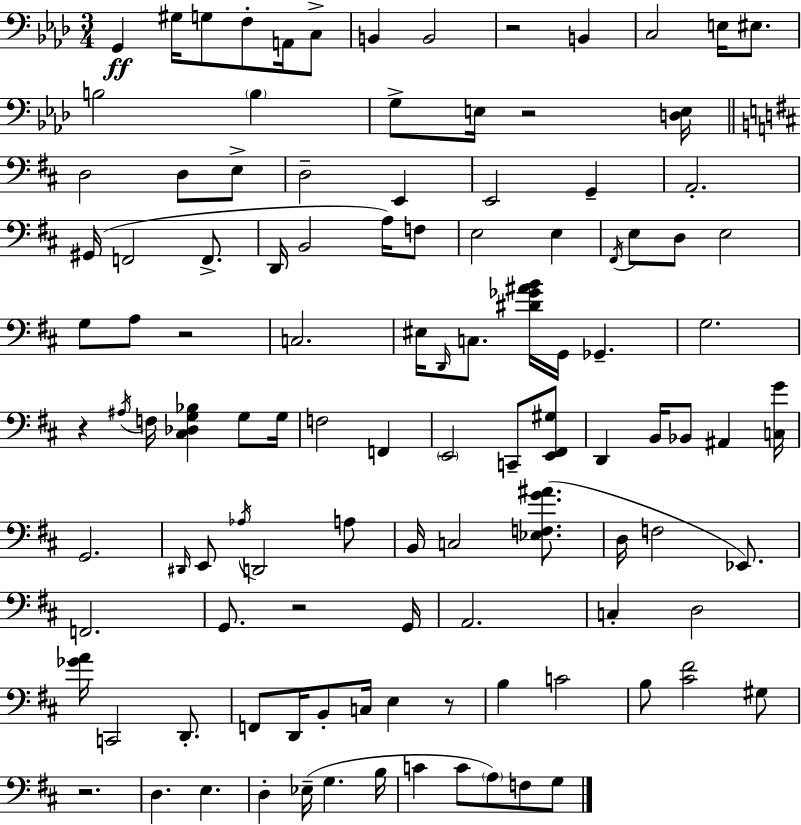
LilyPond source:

{
  \clef bass
  \numericTimeSignature
  \time 3/4
  \key aes \major
  g,4\ff gis16 g8 f8-. a,16 c8-> | b,4 b,2 | r2 b,4 | c2 e16 eis8. | \break b2 \parenthesize b4 | g8-> e16 r2 <d e>16 | \bar "||" \break \key d \major d2 d8 e8-> | d2-- e,4 | e,2 g,4-- | a,2.-. | \break gis,16( f,2 f,8.-> | d,16 b,2 a16) f8 | e2 e4 | \acciaccatura { fis,16 } e8 d8 e2 | \break g8 a8 r2 | c2. | eis16 \grace { d,16 } c8. <dis' ges' ais' b'>16 g,16 ges,4.-- | g2. | \break r4 \acciaccatura { ais16 } f16 <cis des g bes>4 g8 g16 | f2 f,4 | \parenthesize e,2 c,8-- <e, fis, gis>8 | d,4 b,16 bes,8 ais,4 <c g'>16 | \break g,2. | \grace { dis,16 } e,8 \acciaccatura { aes16 } d,2 a8 | b,16 c2 <ees f g' ais'>8.( | d16 f2 ees,8.) | \break f,2. | g,8. r2 g,16 | a,2. | c4-. d2 | \break <ges' a'>16 c,2 d,8.-. | f,8 d,16 b,8-. c16 e4 r8 | b4 c'2 | b8 <cis' fis'>2 gis8 | \break r2. | d4. e4. | d4-. ees16--( g4. b16 | c'4 c'8 \parenthesize a8) f8 g8 | \break \bar "|."
}